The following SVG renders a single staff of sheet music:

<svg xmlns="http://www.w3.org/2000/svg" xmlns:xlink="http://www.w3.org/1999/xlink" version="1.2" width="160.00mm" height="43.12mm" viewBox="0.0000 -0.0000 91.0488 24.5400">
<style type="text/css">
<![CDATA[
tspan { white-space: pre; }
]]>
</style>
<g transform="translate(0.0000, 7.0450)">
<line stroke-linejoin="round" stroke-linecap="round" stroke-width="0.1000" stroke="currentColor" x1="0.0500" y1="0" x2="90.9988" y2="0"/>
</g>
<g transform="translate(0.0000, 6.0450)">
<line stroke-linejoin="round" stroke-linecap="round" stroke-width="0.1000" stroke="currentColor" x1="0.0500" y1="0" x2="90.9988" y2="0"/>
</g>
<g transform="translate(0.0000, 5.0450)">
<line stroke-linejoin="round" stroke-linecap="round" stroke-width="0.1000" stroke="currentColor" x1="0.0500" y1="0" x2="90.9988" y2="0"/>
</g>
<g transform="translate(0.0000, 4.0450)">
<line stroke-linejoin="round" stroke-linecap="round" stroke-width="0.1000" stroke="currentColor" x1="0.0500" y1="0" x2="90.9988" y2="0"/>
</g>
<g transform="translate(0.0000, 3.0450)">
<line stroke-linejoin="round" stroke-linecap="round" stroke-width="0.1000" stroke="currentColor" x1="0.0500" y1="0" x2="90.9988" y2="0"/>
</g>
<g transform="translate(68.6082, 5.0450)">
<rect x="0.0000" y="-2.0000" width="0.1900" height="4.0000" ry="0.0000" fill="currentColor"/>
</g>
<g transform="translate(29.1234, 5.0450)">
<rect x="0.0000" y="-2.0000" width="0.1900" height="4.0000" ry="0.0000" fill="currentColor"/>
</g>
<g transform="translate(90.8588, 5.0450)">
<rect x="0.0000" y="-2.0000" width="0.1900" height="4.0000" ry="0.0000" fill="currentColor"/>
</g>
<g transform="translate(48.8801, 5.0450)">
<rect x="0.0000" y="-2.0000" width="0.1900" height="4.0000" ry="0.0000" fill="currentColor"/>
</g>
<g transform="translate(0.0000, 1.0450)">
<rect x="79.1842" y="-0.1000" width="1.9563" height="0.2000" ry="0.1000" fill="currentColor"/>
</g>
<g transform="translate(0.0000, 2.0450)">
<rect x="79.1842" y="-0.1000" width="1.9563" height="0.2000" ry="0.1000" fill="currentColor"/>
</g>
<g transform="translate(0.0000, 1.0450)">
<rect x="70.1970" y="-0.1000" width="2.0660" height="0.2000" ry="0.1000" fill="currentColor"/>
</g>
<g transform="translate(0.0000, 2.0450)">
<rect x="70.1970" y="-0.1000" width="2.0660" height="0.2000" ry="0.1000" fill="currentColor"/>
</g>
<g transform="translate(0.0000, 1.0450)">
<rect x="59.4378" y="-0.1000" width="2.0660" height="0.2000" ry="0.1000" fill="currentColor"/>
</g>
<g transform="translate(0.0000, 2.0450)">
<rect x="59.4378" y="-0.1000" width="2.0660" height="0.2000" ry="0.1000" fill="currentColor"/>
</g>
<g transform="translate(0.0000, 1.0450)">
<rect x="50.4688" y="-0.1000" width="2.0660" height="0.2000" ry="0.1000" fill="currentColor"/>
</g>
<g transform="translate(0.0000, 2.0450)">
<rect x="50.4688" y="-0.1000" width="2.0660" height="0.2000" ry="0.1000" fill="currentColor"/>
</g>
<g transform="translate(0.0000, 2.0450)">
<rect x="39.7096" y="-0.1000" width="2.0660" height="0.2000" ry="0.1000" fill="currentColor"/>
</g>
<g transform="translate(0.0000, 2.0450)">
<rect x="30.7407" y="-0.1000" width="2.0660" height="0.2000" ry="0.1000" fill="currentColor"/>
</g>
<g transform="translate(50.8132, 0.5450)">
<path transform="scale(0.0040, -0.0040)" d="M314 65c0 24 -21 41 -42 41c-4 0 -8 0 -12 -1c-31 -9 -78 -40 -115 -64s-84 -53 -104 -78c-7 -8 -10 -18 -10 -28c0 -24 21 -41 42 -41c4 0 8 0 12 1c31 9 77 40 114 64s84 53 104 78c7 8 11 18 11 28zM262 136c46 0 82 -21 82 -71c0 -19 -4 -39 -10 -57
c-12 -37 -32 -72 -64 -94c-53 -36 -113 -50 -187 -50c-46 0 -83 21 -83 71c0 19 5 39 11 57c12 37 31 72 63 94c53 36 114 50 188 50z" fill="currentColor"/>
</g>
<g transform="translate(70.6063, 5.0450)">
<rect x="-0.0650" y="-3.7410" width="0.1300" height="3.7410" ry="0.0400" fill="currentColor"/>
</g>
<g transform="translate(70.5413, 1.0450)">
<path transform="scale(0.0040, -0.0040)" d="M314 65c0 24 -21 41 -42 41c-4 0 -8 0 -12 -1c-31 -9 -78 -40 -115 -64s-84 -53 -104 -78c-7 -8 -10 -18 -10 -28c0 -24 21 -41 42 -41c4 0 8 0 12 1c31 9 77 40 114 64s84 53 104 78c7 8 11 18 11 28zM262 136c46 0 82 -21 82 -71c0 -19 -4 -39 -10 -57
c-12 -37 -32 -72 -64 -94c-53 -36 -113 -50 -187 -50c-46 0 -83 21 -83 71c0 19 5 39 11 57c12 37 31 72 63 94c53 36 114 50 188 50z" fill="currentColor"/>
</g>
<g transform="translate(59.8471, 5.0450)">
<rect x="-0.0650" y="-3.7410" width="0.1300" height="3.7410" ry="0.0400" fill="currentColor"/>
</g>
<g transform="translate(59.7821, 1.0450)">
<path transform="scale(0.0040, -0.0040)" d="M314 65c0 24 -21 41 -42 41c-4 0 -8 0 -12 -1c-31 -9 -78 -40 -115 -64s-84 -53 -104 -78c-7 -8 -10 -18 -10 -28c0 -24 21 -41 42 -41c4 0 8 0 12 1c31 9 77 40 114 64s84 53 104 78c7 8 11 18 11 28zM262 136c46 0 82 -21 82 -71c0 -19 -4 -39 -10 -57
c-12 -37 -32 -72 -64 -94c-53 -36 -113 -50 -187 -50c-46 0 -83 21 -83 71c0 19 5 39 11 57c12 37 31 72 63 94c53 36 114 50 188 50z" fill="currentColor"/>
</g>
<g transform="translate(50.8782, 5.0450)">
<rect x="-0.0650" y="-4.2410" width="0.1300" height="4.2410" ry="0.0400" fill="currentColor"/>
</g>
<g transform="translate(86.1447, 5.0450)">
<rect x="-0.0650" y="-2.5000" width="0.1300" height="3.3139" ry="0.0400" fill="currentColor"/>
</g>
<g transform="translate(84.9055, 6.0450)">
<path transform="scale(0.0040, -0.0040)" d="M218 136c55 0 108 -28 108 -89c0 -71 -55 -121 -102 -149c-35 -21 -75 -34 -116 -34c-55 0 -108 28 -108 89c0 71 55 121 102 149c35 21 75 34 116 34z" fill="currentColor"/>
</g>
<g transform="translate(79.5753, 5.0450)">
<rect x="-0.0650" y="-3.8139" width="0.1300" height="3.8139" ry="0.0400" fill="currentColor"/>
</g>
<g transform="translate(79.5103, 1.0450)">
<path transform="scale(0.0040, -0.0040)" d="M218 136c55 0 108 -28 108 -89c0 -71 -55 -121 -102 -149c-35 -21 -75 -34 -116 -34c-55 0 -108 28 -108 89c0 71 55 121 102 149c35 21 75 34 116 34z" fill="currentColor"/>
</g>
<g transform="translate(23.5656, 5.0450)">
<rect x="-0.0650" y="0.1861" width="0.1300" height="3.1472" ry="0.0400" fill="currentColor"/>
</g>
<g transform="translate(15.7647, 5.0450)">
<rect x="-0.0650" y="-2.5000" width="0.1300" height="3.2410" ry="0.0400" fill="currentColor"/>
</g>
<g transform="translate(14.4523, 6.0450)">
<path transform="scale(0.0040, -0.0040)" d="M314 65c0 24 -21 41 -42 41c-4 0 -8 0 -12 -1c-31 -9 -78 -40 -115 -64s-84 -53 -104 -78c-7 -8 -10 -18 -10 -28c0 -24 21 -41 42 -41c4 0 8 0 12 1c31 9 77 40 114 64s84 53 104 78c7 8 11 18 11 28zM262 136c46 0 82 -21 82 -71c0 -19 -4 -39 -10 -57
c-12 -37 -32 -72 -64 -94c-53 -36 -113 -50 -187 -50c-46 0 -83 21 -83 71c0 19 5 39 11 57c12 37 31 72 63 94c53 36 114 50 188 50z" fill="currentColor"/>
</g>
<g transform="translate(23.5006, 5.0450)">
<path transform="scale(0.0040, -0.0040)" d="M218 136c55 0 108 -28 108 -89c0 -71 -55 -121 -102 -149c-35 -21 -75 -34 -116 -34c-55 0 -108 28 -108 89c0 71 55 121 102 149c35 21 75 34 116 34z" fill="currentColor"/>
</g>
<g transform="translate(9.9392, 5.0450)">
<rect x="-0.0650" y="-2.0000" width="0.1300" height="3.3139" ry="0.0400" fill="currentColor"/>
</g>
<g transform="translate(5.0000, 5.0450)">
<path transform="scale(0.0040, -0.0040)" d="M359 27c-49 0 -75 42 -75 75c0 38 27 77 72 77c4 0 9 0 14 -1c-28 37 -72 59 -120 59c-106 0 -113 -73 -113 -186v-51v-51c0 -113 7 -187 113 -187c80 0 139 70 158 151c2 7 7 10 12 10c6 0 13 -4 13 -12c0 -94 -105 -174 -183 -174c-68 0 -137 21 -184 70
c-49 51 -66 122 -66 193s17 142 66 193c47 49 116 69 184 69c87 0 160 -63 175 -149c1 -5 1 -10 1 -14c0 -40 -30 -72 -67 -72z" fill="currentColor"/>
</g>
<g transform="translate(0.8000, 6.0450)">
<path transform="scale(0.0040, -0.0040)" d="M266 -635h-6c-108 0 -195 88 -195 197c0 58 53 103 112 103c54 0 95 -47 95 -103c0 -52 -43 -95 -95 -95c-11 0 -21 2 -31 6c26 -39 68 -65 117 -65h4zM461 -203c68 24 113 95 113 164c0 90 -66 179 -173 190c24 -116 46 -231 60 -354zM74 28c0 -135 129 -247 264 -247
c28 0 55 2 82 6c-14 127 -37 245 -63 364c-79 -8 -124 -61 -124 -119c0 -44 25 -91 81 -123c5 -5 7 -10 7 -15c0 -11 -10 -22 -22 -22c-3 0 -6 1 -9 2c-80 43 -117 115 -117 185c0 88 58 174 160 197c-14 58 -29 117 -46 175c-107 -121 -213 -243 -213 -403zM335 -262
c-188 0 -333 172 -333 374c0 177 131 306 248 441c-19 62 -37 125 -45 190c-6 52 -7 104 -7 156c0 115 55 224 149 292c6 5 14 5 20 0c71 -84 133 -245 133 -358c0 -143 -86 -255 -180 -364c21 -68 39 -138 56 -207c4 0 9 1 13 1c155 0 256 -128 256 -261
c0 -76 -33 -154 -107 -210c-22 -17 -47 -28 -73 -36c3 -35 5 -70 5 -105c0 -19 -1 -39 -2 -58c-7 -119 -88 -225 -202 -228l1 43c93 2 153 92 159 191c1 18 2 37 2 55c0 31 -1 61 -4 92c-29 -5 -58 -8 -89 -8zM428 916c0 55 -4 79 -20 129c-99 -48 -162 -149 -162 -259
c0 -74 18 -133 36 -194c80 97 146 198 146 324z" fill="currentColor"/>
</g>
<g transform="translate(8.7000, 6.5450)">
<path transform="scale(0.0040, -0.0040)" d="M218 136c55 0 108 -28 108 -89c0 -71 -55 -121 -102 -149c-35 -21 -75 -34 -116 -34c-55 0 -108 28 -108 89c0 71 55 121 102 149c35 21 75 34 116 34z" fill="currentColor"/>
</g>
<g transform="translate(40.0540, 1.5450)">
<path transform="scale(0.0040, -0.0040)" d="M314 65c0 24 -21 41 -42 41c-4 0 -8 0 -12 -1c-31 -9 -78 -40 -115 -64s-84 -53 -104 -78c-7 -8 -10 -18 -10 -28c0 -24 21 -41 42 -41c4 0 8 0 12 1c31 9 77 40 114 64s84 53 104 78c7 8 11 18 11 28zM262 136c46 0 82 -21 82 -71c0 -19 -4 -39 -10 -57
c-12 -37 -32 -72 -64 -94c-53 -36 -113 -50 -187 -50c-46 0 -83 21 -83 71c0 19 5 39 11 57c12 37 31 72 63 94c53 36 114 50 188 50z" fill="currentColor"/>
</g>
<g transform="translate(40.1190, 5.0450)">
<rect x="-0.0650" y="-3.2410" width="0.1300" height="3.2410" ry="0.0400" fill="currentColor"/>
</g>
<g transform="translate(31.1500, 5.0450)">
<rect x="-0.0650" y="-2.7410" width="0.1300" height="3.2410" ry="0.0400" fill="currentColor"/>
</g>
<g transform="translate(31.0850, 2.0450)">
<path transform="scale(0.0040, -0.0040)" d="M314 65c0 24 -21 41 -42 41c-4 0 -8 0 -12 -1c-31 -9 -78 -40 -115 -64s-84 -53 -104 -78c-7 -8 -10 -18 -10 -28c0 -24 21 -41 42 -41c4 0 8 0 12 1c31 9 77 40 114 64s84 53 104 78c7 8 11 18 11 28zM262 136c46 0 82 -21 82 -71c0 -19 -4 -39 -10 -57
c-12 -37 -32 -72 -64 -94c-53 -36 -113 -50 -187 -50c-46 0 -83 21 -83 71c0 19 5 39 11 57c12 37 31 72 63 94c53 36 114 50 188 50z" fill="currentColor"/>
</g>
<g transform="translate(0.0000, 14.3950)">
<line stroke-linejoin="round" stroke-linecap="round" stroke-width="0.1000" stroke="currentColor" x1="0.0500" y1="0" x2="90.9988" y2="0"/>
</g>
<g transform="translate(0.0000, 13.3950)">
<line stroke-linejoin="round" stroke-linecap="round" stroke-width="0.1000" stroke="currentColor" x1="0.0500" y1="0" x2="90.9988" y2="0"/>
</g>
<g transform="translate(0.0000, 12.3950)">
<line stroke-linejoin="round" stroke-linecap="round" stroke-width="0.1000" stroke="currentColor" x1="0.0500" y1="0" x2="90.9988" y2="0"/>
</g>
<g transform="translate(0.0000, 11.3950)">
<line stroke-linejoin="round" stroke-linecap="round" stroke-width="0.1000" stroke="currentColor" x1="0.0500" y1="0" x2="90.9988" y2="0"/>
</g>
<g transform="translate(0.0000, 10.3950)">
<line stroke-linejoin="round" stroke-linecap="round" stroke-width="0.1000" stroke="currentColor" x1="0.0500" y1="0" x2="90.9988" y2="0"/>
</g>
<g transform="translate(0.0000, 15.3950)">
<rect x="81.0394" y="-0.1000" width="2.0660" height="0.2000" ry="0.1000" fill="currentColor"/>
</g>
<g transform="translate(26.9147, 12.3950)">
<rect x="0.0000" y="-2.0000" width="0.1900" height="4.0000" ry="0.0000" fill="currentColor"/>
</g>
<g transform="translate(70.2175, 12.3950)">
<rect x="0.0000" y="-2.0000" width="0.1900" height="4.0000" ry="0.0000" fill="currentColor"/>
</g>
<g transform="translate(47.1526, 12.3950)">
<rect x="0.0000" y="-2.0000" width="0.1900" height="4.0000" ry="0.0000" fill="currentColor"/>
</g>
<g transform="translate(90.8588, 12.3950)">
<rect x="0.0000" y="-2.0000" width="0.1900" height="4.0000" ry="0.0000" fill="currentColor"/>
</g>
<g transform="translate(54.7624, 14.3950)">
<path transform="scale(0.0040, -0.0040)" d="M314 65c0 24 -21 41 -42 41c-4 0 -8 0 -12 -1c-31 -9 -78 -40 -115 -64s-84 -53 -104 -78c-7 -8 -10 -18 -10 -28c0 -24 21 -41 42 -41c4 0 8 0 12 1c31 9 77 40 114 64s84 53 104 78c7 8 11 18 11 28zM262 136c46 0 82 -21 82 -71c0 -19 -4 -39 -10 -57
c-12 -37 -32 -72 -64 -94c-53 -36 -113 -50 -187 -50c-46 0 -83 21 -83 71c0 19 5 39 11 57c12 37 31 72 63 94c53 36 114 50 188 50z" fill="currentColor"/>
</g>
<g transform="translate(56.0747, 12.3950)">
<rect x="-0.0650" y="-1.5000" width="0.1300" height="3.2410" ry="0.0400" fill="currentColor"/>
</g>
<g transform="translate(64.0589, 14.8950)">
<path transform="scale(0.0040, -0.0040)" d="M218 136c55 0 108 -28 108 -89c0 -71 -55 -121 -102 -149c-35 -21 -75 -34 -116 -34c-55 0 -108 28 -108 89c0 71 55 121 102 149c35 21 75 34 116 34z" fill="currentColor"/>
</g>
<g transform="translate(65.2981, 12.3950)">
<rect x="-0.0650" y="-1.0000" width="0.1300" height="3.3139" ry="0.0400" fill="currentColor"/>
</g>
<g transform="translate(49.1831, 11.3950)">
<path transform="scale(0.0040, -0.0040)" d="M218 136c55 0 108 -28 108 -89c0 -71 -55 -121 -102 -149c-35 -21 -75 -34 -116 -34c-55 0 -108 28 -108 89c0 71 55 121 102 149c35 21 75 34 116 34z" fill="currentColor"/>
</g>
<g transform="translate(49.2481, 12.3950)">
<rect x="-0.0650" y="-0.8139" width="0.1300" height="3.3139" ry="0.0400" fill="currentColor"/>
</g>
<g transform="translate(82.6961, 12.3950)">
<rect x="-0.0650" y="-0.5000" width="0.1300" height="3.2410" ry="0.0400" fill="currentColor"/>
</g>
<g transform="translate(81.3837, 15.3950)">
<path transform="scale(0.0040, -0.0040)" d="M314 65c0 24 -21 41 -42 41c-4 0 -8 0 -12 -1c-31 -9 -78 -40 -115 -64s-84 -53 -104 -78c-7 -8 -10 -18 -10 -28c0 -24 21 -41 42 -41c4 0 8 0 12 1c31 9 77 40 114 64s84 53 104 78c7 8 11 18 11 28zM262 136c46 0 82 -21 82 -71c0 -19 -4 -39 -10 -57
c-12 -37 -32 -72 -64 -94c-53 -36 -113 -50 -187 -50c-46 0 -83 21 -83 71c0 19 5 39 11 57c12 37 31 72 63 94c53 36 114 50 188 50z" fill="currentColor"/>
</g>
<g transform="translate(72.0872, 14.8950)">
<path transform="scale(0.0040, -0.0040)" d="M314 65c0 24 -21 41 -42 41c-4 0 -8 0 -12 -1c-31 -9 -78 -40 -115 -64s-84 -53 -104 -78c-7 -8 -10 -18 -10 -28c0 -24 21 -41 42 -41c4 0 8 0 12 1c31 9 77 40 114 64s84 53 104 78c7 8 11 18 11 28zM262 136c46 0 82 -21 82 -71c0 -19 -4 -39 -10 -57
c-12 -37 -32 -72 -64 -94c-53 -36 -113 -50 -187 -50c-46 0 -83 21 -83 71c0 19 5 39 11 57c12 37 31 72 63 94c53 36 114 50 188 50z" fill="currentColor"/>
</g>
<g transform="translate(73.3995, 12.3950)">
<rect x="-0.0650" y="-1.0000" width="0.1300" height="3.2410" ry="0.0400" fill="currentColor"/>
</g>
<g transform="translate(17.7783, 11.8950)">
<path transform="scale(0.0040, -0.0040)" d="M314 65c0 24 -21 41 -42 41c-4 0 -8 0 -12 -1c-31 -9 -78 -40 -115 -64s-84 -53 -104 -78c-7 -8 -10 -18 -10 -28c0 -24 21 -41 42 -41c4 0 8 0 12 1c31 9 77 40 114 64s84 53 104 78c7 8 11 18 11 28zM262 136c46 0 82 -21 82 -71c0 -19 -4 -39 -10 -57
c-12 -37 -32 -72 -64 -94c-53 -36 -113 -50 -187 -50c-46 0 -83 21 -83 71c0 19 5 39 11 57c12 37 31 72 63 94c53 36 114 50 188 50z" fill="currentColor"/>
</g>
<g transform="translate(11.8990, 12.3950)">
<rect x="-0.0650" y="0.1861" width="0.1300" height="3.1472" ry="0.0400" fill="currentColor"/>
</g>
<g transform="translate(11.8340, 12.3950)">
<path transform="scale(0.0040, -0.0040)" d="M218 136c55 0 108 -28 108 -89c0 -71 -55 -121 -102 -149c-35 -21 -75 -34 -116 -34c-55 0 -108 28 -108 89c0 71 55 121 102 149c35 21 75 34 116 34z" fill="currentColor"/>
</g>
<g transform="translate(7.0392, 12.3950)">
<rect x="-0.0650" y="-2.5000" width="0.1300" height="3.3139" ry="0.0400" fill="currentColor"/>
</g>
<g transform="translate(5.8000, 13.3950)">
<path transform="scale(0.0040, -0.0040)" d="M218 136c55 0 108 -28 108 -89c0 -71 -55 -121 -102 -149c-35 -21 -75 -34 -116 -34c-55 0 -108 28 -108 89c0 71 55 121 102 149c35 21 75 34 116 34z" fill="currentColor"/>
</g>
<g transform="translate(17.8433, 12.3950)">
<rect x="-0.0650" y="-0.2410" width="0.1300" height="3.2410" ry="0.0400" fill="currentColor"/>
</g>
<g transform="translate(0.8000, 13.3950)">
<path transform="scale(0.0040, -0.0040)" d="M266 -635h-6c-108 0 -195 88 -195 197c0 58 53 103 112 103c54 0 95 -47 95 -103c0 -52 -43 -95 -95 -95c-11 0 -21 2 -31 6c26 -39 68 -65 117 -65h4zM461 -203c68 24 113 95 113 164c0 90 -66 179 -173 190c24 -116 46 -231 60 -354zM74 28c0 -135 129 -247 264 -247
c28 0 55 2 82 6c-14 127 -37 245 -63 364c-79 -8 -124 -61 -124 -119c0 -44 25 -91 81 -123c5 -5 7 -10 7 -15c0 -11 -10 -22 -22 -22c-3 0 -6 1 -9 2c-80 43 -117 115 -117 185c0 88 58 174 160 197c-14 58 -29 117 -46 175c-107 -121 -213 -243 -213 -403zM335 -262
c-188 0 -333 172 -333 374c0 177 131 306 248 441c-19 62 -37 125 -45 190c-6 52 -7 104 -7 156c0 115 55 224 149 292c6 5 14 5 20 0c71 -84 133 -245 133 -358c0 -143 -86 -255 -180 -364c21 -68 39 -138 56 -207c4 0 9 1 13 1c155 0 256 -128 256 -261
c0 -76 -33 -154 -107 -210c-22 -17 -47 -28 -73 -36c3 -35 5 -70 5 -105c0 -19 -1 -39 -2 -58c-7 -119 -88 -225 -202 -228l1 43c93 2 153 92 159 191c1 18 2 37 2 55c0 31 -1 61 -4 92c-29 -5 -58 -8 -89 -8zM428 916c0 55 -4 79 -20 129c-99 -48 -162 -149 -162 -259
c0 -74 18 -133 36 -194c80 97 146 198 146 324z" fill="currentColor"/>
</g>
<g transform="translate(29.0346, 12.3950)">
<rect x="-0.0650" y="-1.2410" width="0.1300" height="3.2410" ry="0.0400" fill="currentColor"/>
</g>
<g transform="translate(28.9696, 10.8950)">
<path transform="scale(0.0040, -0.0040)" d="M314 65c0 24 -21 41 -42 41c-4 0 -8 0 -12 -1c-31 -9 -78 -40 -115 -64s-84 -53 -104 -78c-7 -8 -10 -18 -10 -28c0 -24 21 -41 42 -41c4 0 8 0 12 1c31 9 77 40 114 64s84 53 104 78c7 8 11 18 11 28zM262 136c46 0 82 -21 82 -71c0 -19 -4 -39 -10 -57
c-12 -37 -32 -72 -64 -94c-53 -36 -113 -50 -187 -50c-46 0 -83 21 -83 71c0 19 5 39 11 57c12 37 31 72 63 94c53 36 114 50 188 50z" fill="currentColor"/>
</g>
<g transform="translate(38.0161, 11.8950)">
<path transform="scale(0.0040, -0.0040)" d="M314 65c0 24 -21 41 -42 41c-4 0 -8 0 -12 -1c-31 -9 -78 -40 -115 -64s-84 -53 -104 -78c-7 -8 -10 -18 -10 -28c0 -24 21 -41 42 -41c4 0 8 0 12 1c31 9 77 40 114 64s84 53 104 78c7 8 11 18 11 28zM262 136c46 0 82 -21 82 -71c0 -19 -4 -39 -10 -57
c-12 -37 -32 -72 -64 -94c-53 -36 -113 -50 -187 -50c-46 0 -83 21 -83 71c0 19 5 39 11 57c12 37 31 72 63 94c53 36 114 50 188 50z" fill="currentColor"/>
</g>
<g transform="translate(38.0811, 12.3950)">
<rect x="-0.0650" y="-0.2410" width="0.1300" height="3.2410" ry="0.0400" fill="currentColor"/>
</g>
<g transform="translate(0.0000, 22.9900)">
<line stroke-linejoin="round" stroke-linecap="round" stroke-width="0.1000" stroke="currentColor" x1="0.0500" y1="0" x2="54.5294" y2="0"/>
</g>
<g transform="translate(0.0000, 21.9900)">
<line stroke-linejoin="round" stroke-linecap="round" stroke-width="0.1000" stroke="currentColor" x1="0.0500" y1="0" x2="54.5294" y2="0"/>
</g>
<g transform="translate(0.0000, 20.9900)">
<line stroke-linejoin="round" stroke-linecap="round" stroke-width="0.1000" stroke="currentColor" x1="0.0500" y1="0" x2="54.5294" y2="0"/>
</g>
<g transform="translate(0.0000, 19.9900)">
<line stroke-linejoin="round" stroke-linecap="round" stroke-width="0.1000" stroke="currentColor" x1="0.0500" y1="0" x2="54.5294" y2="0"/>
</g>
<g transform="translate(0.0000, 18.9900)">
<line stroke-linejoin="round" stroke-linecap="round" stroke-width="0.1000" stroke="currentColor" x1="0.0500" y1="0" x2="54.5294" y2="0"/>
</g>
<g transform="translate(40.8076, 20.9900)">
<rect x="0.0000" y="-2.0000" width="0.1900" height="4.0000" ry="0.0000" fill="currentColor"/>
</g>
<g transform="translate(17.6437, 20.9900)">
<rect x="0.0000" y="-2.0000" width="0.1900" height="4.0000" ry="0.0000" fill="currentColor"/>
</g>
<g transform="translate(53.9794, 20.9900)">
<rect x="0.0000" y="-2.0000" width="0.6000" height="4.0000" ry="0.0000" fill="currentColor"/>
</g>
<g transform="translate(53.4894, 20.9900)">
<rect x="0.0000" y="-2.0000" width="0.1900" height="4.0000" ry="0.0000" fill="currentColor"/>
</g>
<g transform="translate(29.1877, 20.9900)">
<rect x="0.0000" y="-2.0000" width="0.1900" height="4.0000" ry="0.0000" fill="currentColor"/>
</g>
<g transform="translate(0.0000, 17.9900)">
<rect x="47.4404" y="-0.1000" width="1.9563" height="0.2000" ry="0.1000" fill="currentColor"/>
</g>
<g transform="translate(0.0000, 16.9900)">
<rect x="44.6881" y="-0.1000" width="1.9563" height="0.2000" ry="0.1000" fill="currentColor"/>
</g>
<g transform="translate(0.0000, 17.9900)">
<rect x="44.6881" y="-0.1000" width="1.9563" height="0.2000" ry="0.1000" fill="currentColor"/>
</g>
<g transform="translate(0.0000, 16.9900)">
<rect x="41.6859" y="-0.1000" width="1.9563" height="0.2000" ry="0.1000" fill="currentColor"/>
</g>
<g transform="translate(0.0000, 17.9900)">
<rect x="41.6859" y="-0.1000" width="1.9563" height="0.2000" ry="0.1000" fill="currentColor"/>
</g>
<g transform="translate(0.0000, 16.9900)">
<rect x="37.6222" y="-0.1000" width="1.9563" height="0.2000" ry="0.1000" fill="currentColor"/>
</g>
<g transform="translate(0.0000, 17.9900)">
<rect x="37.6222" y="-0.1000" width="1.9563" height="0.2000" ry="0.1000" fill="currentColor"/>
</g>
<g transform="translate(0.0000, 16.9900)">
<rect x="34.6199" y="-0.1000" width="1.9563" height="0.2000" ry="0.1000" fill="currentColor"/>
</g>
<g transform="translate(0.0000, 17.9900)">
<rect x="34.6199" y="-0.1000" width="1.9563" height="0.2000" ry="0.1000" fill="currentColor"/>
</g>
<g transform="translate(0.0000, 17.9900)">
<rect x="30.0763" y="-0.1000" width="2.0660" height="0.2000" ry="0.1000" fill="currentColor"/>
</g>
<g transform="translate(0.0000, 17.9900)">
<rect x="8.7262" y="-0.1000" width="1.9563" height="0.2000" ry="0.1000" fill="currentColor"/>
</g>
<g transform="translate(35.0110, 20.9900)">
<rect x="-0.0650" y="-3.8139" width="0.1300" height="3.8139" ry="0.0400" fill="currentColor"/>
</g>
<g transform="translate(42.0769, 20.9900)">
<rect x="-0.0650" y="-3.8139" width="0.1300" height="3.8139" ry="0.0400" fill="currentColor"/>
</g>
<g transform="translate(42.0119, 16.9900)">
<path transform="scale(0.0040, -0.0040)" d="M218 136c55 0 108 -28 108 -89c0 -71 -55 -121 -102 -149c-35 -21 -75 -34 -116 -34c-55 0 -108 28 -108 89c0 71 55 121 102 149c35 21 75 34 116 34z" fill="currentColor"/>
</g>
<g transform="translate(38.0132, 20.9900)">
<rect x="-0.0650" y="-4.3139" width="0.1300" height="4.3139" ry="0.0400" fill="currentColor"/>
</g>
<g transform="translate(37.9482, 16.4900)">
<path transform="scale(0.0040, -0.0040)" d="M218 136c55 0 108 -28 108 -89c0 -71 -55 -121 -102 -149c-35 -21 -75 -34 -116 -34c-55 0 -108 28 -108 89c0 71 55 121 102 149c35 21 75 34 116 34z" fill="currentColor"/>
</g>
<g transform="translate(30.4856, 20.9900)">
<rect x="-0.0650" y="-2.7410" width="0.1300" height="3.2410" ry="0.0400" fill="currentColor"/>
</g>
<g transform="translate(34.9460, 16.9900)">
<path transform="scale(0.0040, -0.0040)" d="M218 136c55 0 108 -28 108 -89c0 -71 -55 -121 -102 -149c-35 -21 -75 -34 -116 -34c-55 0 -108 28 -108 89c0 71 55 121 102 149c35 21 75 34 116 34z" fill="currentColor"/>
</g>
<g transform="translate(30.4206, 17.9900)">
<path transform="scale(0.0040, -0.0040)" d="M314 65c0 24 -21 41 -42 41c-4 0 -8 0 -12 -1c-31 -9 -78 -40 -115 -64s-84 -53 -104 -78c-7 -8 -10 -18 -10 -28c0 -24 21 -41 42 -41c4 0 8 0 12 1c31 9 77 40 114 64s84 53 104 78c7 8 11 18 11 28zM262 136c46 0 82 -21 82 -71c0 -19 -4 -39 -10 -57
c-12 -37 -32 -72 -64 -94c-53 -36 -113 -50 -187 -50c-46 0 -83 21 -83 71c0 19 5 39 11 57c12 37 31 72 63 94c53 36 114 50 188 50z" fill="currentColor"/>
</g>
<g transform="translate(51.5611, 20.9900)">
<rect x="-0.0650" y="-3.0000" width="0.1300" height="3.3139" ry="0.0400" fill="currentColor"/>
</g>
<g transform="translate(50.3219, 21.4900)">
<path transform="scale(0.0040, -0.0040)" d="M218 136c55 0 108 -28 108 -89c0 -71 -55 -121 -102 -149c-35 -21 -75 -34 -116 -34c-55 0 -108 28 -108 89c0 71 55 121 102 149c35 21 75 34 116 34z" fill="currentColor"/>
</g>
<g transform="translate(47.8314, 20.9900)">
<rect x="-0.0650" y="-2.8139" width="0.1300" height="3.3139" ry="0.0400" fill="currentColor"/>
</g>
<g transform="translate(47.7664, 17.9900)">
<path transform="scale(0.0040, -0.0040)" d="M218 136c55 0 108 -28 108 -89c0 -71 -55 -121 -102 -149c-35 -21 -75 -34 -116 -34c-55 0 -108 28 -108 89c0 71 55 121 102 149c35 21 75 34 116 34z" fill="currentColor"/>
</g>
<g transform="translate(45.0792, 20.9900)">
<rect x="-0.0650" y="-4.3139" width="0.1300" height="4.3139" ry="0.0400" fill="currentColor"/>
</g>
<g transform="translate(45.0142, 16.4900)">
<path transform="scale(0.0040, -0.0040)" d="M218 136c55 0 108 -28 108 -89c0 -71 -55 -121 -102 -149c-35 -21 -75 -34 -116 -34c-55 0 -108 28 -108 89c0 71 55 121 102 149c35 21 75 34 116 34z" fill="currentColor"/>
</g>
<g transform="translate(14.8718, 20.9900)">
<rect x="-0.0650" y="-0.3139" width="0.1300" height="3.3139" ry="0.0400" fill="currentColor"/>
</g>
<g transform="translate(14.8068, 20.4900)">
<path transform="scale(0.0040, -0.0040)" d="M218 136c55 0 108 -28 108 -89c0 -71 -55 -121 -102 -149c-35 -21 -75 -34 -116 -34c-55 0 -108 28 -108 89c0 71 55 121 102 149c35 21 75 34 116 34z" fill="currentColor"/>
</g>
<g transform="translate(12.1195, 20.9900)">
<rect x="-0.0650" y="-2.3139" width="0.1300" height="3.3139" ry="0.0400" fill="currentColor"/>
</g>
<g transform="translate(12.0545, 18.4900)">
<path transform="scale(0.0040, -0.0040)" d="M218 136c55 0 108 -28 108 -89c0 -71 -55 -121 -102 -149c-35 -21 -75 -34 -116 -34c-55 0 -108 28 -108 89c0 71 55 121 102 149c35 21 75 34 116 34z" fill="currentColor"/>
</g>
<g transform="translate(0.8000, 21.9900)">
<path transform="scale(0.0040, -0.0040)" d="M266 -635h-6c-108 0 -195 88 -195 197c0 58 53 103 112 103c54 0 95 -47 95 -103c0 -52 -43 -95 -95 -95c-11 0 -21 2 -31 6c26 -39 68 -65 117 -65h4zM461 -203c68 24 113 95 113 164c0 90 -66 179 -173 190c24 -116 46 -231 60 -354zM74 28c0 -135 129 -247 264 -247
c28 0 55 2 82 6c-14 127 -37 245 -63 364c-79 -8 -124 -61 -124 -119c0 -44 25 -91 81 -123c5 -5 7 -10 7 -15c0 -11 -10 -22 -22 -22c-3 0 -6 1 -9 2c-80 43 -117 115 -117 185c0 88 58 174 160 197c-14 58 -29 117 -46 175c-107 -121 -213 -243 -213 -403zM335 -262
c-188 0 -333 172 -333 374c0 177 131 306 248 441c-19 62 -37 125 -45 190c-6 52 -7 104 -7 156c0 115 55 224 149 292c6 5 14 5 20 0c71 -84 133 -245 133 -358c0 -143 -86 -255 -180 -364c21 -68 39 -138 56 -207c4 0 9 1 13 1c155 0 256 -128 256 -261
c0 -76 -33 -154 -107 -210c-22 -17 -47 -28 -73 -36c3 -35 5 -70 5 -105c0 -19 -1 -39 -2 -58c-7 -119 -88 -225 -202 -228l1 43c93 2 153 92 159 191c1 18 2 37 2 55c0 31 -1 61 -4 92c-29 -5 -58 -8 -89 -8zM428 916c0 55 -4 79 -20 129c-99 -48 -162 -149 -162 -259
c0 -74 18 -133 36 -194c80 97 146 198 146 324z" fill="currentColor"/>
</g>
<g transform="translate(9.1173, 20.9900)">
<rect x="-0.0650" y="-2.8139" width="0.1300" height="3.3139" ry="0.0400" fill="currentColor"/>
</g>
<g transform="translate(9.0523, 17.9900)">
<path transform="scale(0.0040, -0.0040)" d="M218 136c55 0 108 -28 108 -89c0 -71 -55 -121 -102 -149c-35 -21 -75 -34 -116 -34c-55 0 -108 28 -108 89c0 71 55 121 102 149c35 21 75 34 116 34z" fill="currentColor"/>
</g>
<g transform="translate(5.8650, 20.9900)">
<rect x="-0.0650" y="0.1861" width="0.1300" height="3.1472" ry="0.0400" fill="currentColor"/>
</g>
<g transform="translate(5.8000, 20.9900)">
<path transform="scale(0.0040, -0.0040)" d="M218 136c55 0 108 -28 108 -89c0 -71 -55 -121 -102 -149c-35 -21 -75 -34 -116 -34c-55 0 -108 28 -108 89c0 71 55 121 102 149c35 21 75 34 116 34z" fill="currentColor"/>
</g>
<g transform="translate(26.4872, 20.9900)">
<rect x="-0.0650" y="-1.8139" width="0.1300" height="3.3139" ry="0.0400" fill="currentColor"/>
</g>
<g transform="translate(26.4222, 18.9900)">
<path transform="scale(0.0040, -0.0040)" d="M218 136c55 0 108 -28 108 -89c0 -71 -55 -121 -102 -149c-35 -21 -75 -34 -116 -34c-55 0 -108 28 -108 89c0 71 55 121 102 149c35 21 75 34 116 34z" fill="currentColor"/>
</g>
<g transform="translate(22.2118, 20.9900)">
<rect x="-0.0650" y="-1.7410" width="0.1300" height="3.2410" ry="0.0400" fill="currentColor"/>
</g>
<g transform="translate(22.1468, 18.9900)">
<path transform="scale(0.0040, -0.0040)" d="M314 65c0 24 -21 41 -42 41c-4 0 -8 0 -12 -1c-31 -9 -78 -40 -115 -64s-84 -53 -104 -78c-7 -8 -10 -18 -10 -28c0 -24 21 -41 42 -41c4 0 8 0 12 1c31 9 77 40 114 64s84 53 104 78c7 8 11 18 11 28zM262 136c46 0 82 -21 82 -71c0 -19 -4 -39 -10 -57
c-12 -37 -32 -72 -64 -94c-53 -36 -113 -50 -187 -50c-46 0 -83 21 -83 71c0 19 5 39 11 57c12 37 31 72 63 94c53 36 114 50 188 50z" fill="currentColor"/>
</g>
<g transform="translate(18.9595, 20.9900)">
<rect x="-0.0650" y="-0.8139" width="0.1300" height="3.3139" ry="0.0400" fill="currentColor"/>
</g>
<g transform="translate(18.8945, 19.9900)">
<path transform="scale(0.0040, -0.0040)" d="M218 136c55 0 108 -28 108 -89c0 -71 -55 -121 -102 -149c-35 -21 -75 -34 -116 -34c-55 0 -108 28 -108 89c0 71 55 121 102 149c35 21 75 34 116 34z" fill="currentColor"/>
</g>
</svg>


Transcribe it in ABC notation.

X:1
T:
M:C
L:1/8
K:C
F2 G4 B2 | a4 b4 | d'4 c'4 | c'4 c'2 G2 |
G2 B2 c4 | e4 c4 | d2 E4 D2 | D4 C4 |
B2 a2 g2 c2 | d2 f4 f2 | a4 c'2 d'2 | c'2 d'2 a2 A2 |]